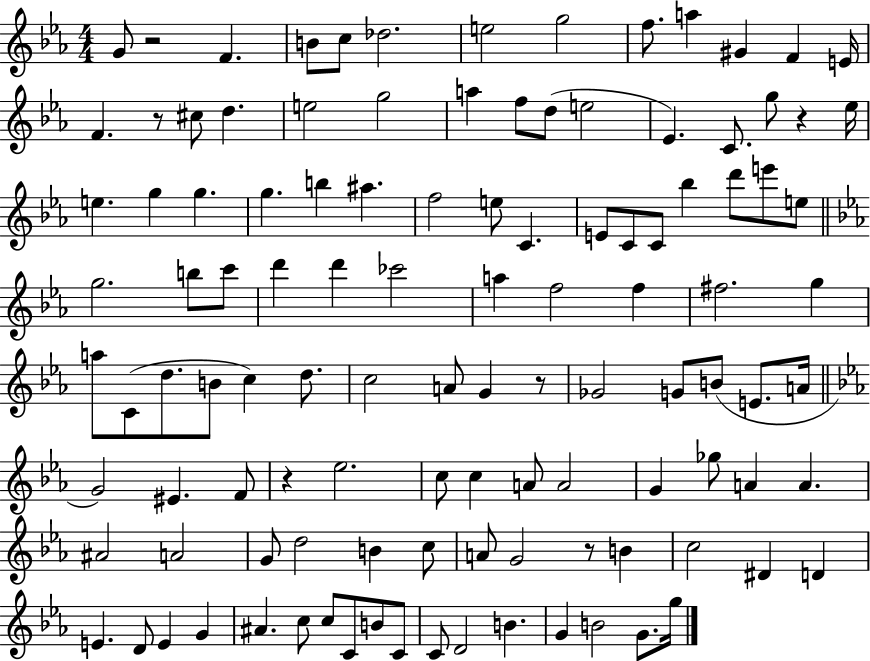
G4/e R/h F4/q. B4/e C5/e Db5/h. E5/h G5/h F5/e. A5/q G#4/q F4/q E4/s F4/q. R/e C#5/e D5/q. E5/h G5/h A5/q F5/e D5/e E5/h Eb4/q. C4/e. G5/e R/q Eb5/s E5/q. G5/q G5/q. G5/q. B5/q A#5/q. F5/h E5/e C4/q. E4/e C4/e C4/e Bb5/q D6/e E6/e E5/e G5/h. B5/e C6/e D6/q D6/q Cb6/h A5/q F5/h F5/q F#5/h. G5/q A5/e C4/e D5/e. B4/e C5/q D5/e. C5/h A4/e G4/q R/e Gb4/h G4/e B4/e E4/e. A4/s G4/h E#4/q. F4/e R/q Eb5/h. C5/e C5/q A4/e A4/h G4/q Gb5/e A4/q A4/q. A#4/h A4/h G4/e D5/h B4/q C5/e A4/e G4/h R/e B4/q C5/h D#4/q D4/q E4/q. D4/e E4/q G4/q A#4/q. C5/e C5/e C4/e B4/e C4/e C4/e D4/h B4/q. G4/q B4/h G4/e. G5/s